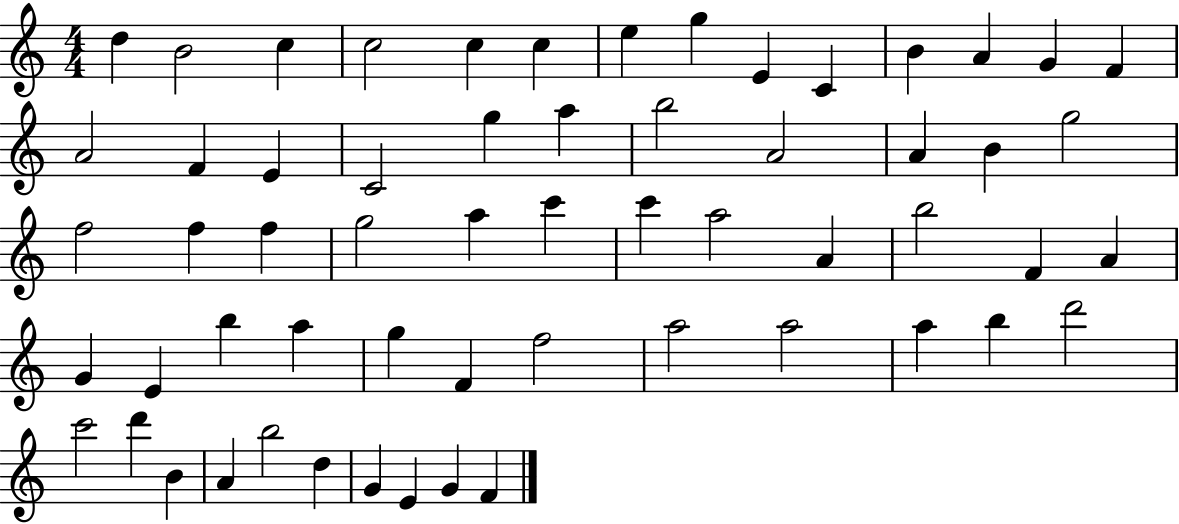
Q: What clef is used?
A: treble